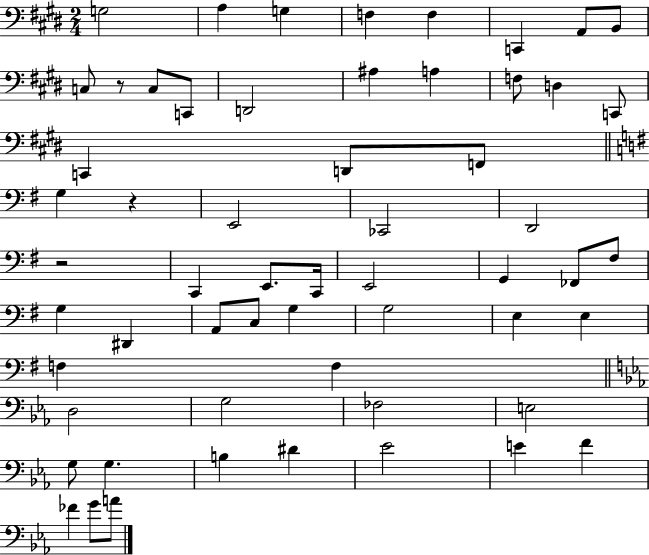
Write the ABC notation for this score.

X:1
T:
M:2/4
L:1/8
K:E clef=bass
=G,4 | A,2 =G,2 | =F,2 =F,2 | =C,,2 A,, B,, |
=C, z =C, =C,, | =D,,4 | ^A,2 =A,2 | =F, =D,2 =C,, |
=C,,2 =D,, =F,, ||
K:G clef=bass
G,2 z2 | E,,4 | _C,,4 | D,,4 |
z4 | C,,2 E,,3/2 C,,/2 | E,,4 | G,,2 _F,, ^F, |
G,2 ^D,,2 | A,, C, G,2 | G,4 | E,2 E,2 |
=F,2 =F,2 ||
K:Eb clef=bass
D,4 | G,4 | _F,4 | =E,4 |
G, G,3 | =B,2 ^D2 | E4 | =E2 F2 |
_F2 G =A |]